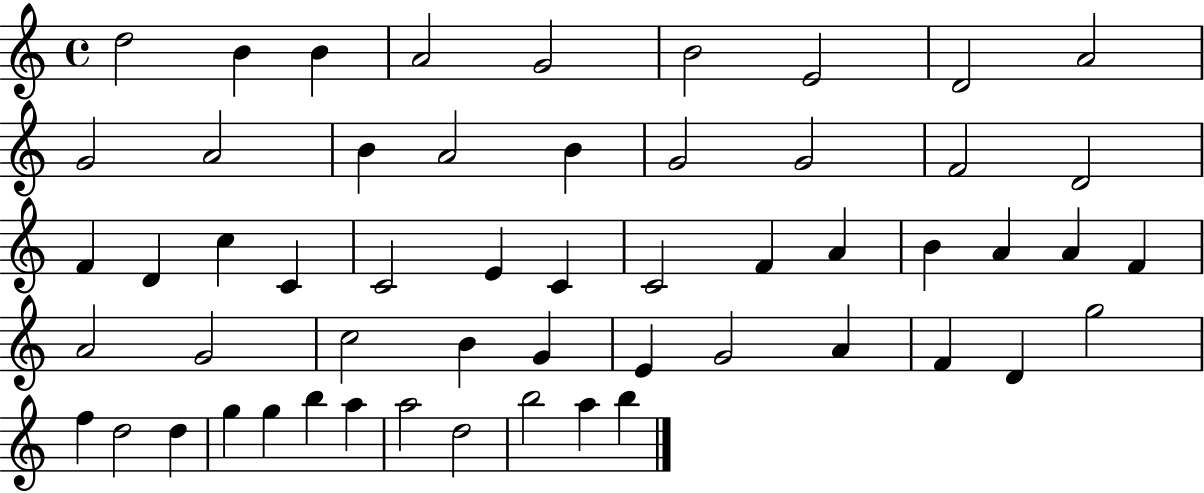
D5/h B4/q B4/q A4/h G4/h B4/h E4/h D4/h A4/h G4/h A4/h B4/q A4/h B4/q G4/h G4/h F4/h D4/h F4/q D4/q C5/q C4/q C4/h E4/q C4/q C4/h F4/q A4/q B4/q A4/q A4/q F4/q A4/h G4/h C5/h B4/q G4/q E4/q G4/h A4/q F4/q D4/q G5/h F5/q D5/h D5/q G5/q G5/q B5/q A5/q A5/h D5/h B5/h A5/q B5/q